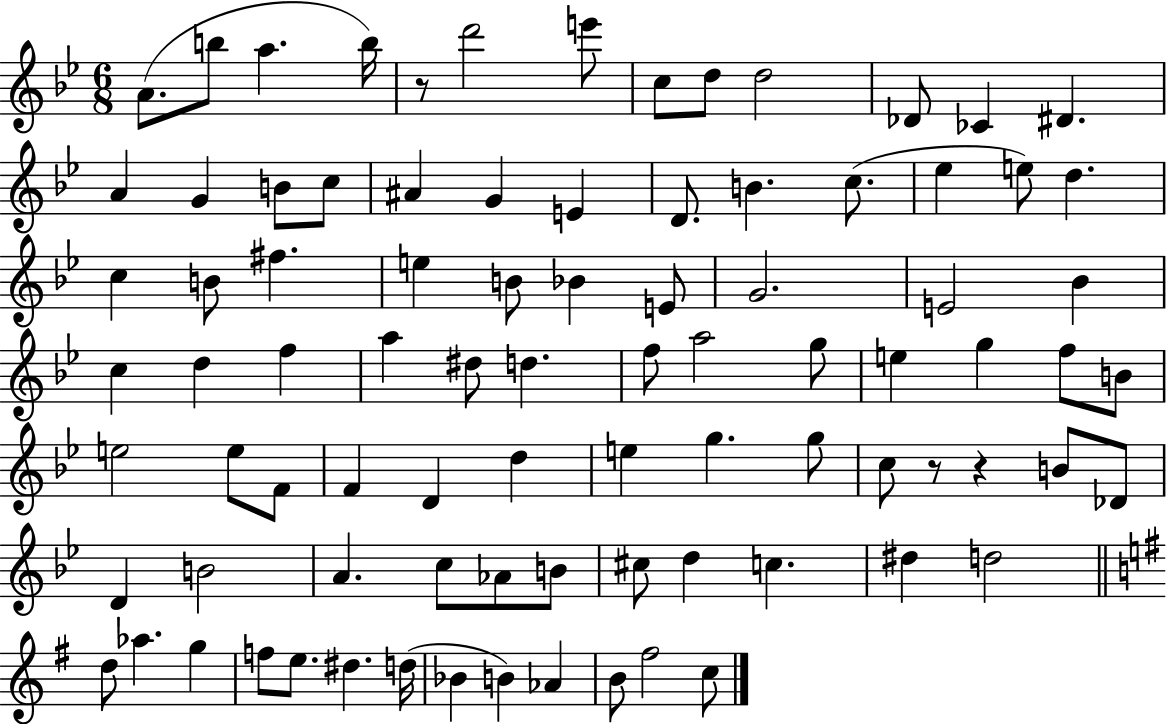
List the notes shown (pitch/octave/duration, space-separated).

A4/e. B5/e A5/q. B5/s R/e D6/h E6/e C5/e D5/e D5/h Db4/e Cb4/q D#4/q. A4/q G4/q B4/e C5/e A#4/q G4/q E4/q D4/e. B4/q. C5/e. Eb5/q E5/e D5/q. C5/q B4/e F#5/q. E5/q B4/e Bb4/q E4/e G4/h. E4/h Bb4/q C5/q D5/q F5/q A5/q D#5/e D5/q. F5/e A5/h G5/e E5/q G5/q F5/e B4/e E5/h E5/e F4/e F4/q D4/q D5/q E5/q G5/q. G5/e C5/e R/e R/q B4/e Db4/e D4/q B4/h A4/q. C5/e Ab4/e B4/e C#5/e D5/q C5/q. D#5/q D5/h D5/e Ab5/q. G5/q F5/e E5/e. D#5/q. D5/s Bb4/q B4/q Ab4/q B4/e F#5/h C5/e